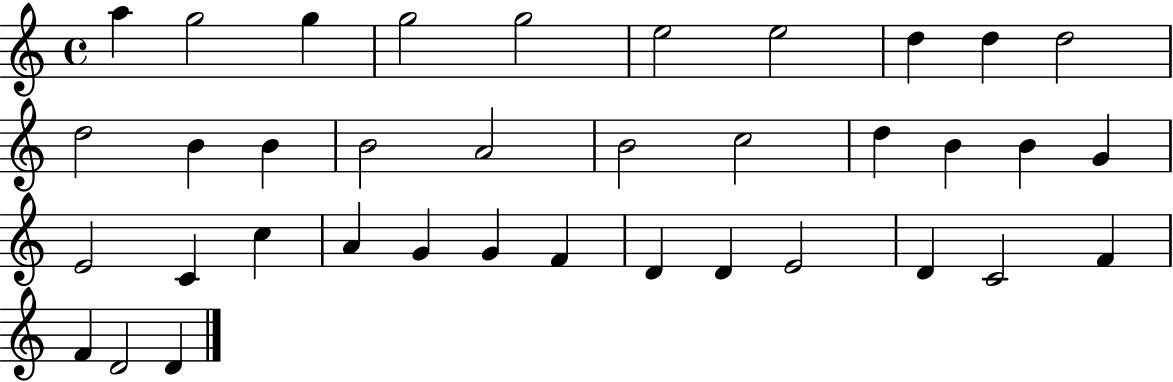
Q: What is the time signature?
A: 4/4